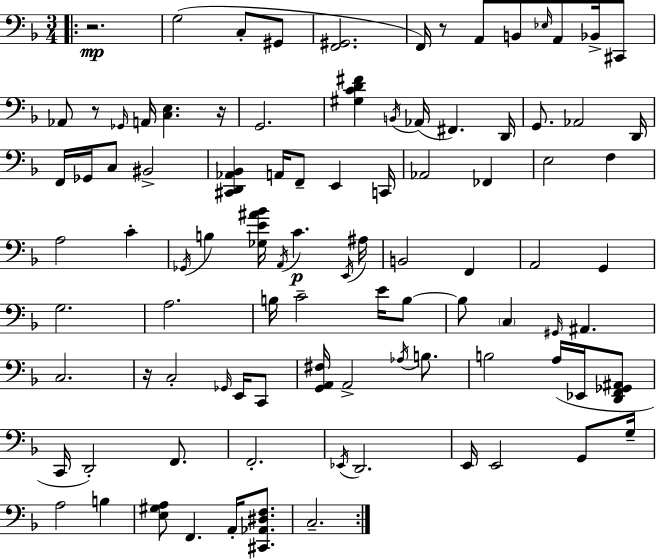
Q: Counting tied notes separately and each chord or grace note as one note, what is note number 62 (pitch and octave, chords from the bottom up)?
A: C3